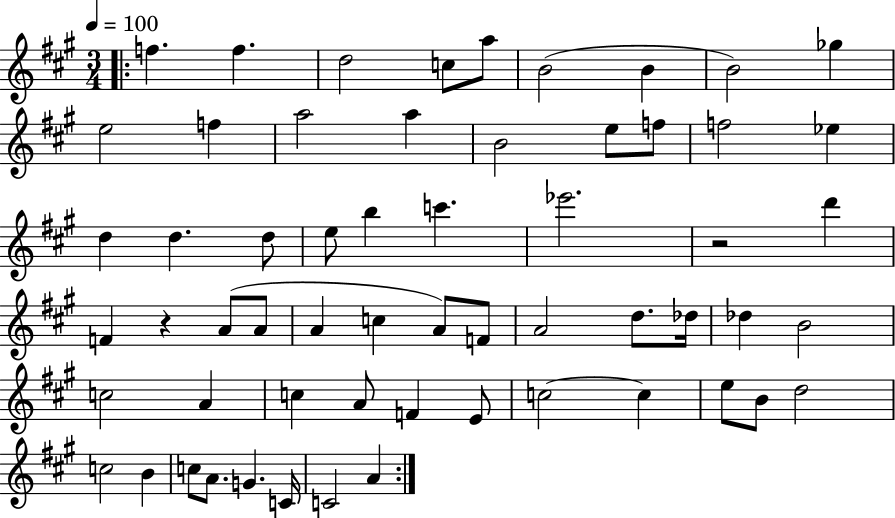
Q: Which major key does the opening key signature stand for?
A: A major